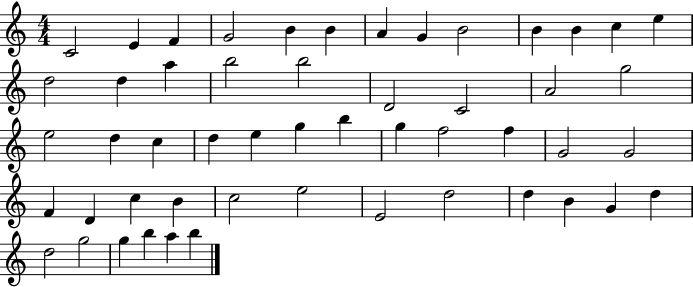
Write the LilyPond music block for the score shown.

{
  \clef treble
  \numericTimeSignature
  \time 4/4
  \key c \major
  c'2 e'4 f'4 | g'2 b'4 b'4 | a'4 g'4 b'2 | b'4 b'4 c''4 e''4 | \break d''2 d''4 a''4 | b''2 b''2 | d'2 c'2 | a'2 g''2 | \break e''2 d''4 c''4 | d''4 e''4 g''4 b''4 | g''4 f''2 f''4 | g'2 g'2 | \break f'4 d'4 c''4 b'4 | c''2 e''2 | e'2 d''2 | d''4 b'4 g'4 d''4 | \break d''2 g''2 | g''4 b''4 a''4 b''4 | \bar "|."
}